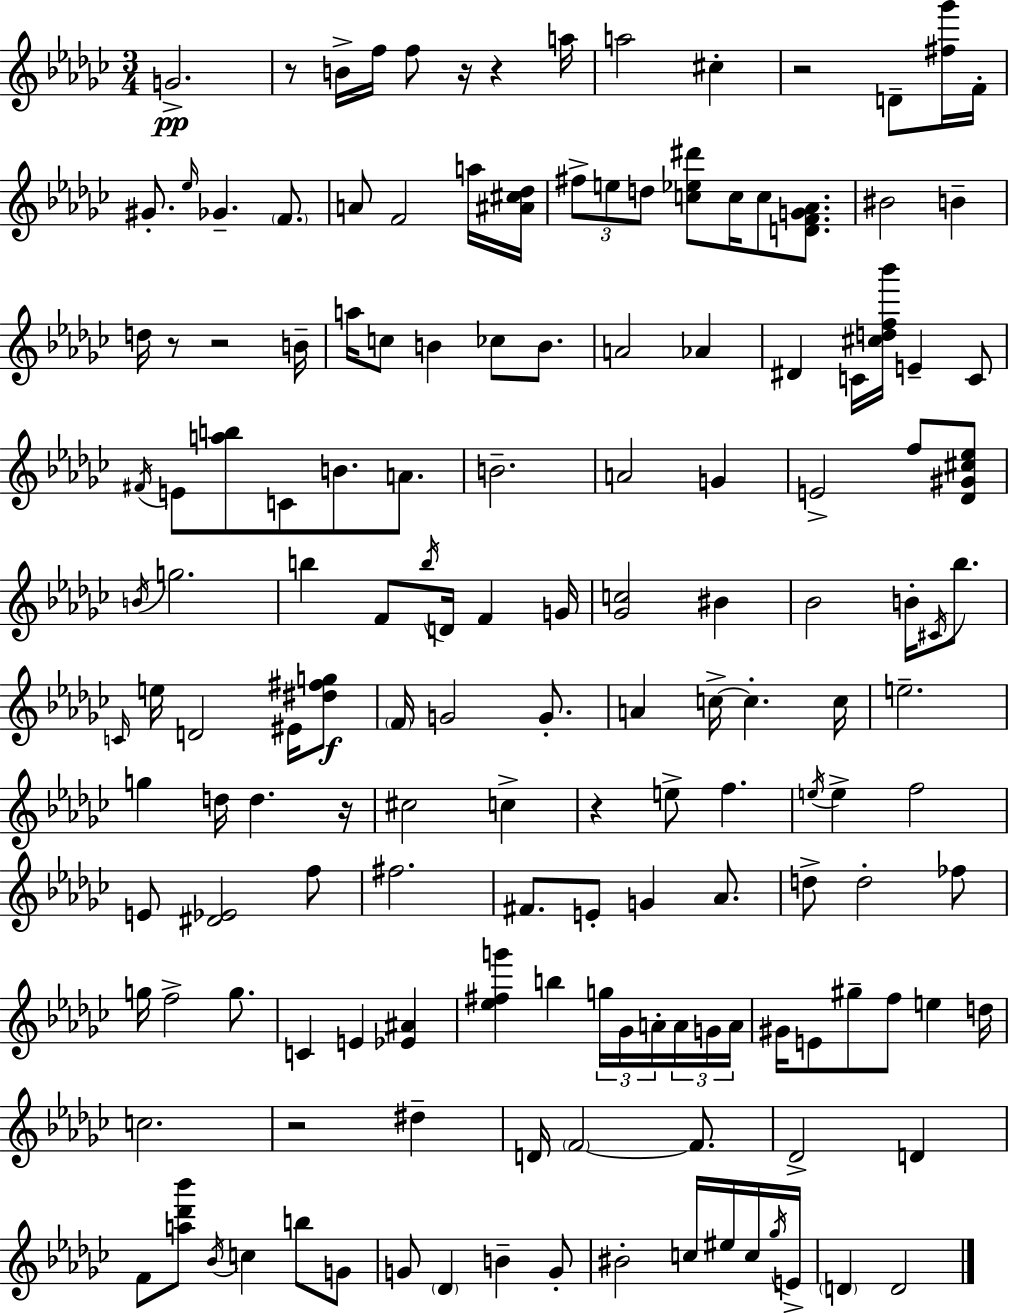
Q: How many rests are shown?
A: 9